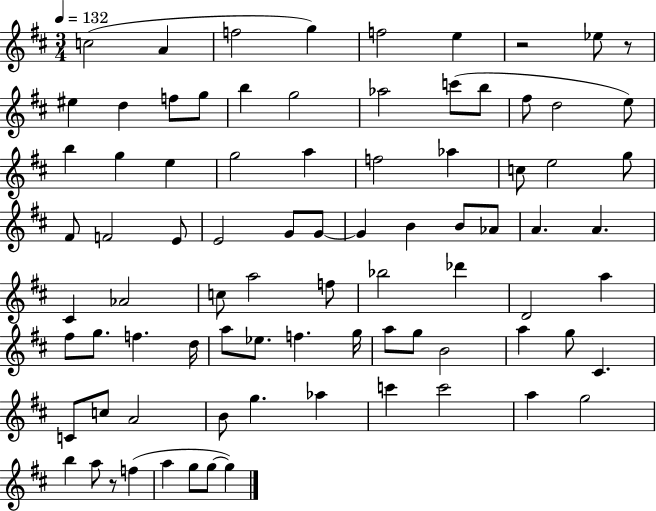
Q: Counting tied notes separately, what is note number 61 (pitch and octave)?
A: B4